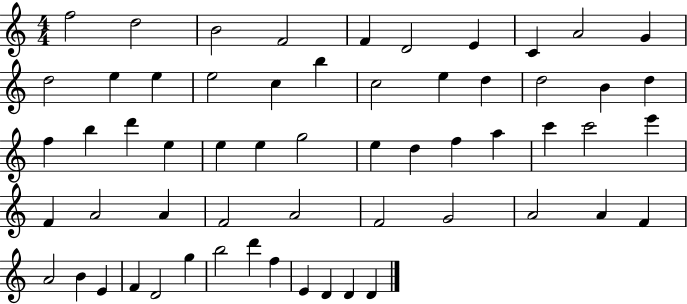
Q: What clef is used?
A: treble